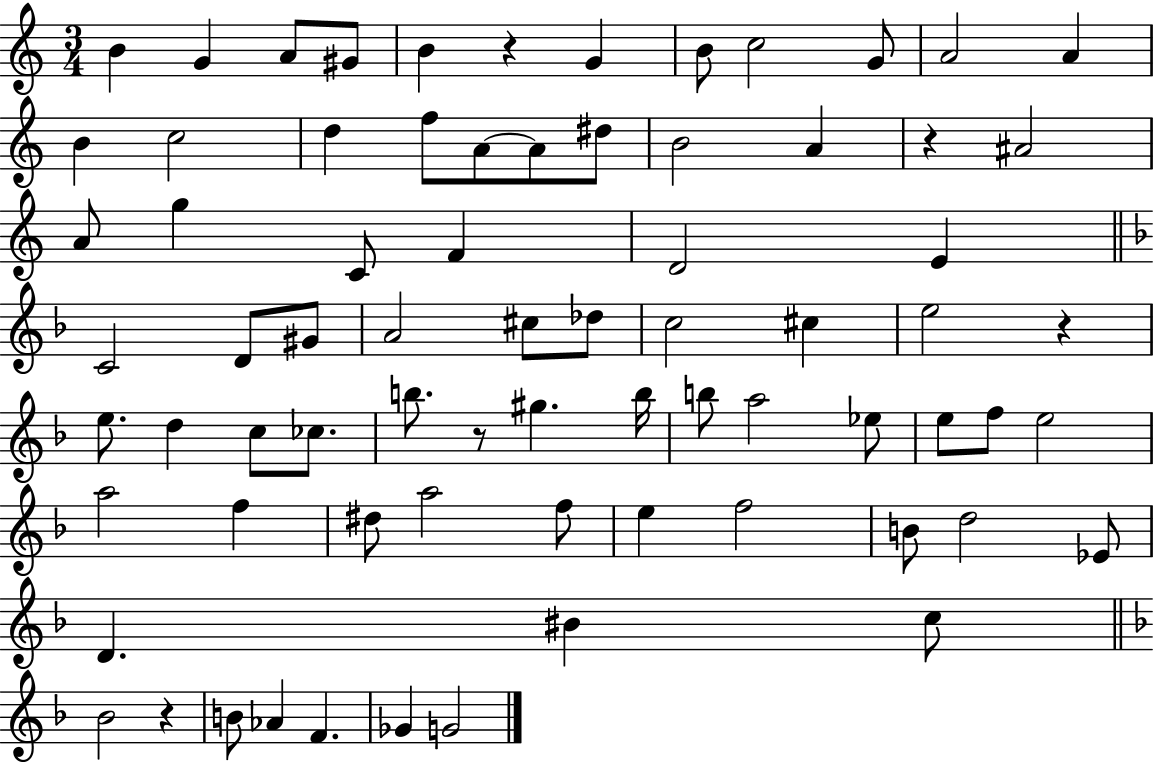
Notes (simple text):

B4/q G4/q A4/e G#4/e B4/q R/q G4/q B4/e C5/h G4/e A4/h A4/q B4/q C5/h D5/q F5/e A4/e A4/e D#5/e B4/h A4/q R/q A#4/h A4/e G5/q C4/e F4/q D4/h E4/q C4/h D4/e G#4/e A4/h C#5/e Db5/e C5/h C#5/q E5/h R/q E5/e. D5/q C5/e Cb5/e. B5/e. R/e G#5/q. B5/s B5/e A5/h Eb5/e E5/e F5/e E5/h A5/h F5/q D#5/e A5/h F5/e E5/q F5/h B4/e D5/h Eb4/e D4/q. B#4/q C5/e Bb4/h R/q B4/e Ab4/q F4/q. Gb4/q G4/h